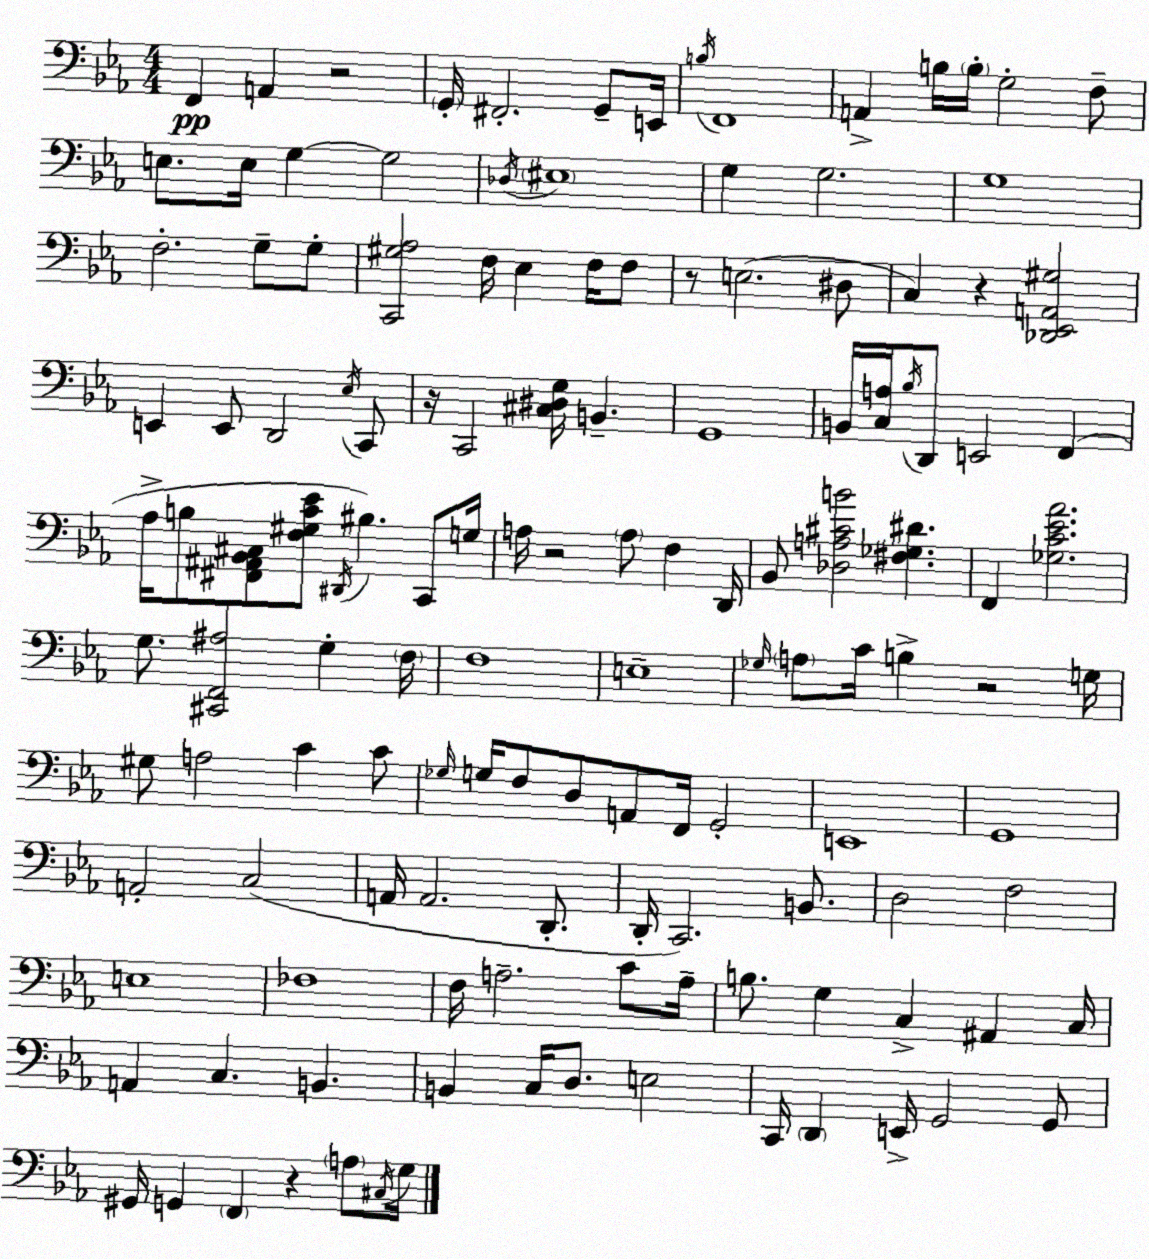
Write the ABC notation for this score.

X:1
T:
M:4/4
L:1/8
K:Eb clef=bass
!pp!F,,2 =A,,2 z4 | .G,,/2 .^F,,6 !tenuto!G,, =E,,/2 | {/=B,/2} F,,8 | !accent!=A,,2 =B,/2 .=B,/2 .G,4 !tenuto!F, |
=E,3/2 =E,/2 G,2- G,4 | {/_D,/2} ^E,8 | G,2 G,6 | G,8 |
.F,6 !tenuto!G, .G, | [C,,^G,A,]4 F,/2 E,2 F,/2 F, | z (=E,6 ^D, | C,2) z2 [_D,,E,,=A,,^G,]4 |
=E,,2 =E,, D,,4 {/_E,/2} C,, | z/2 C,,4 [^C,^D,G,]/2 !tenuto!=B,,3 | G,,8 | =B,,/2 [C,=A,]/2 {/_B,/2} D,, =E,,4 (F,,2 |
!accent!A,/2 =B, [^F,,^A,,_B,,^C,] [=F,^G,=CE] {/^D,,/2} ^B,3) =C,, =G,/2 | =A,/2 z4 =A, F,2 D,,/2 | B,, [_D,=A,^C=B]4 [^F,_G,^D]3 | F,,2 [_G,CEA]6 |
G,3/2 [^C,,F,,^A,]4 .G,2 F,/2 | F,8 | !tenuto!=E,8 | {_G,/2} =A, C/2 !accent!=B,2 z4 =G,/2 |
^G, =A,4 C2 C | {_G,/2} =G,/2 F, D, =A,, F,,/2 .=G,,4 | =E,,8 | G,,8 |
.=A,,4 (C,4 | =A,,/2 =A,,6 .D,,3/2 | .D,,/2 C,,6) =B,,3/2 | D,4 F,4 |
=E,8 | _F,8 | F,/2 !tenuto!=A,6 C !tenuto!=A,/2 | =B,3/2 G,2 !accent!C,2 ^A,,2 C,/2 |
=A,,2 C,3 =B,,3 | =B,,2 C,/2 D,3/2 =E,4 | C,,/2 D,,2 !accent!=E,,/2 G,,4 G,, | ^G,,/2 =G,,2 F,,2 z2 =A, {/^C,/2} =G,/2 |]